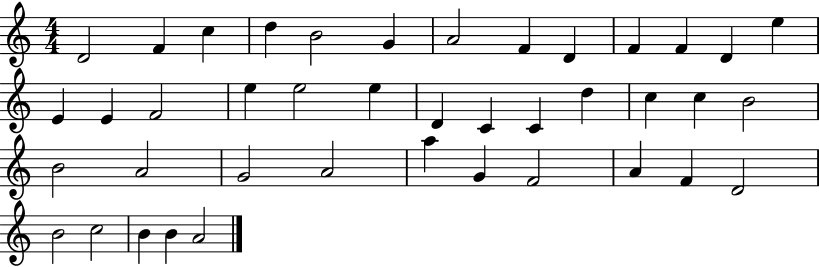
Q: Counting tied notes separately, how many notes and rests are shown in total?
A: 41